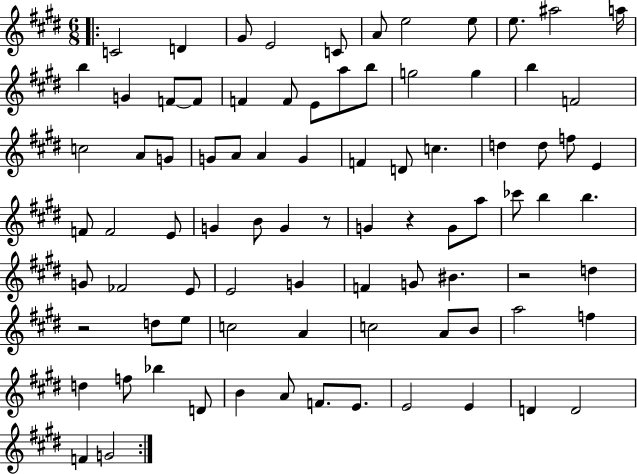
C4/h D4/q G#4/e E4/h C4/e A4/e E5/h E5/e E5/e. A#5/h A5/s B5/q G4/q F4/e F4/e F4/q F4/e E4/e A5/e B5/e G5/h G5/q B5/q F4/h C5/h A4/e G4/e G4/e A4/e A4/q G4/q F4/q D4/e C5/q. D5/q D5/e F5/e E4/q F4/e F4/h E4/e G4/q B4/e G4/q R/e G4/q R/q G4/e A5/e Cb6/e B5/q B5/q. G4/e Fb4/h E4/e E4/h G4/q F4/q G4/e B#4/q. R/h D5/q R/h D5/e E5/e C5/h A4/q C5/h A4/e B4/e A5/h F5/q D5/q F5/e Bb5/q D4/e B4/q A4/e F4/e. E4/e. E4/h E4/q D4/q D4/h F4/q G4/h